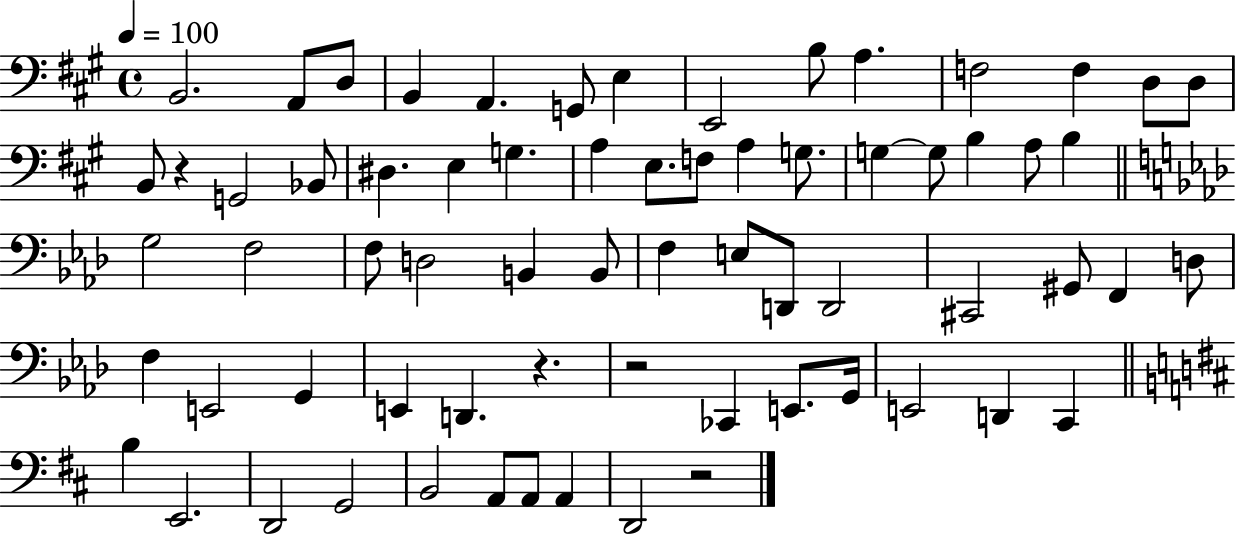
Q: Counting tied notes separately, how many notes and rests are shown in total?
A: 68